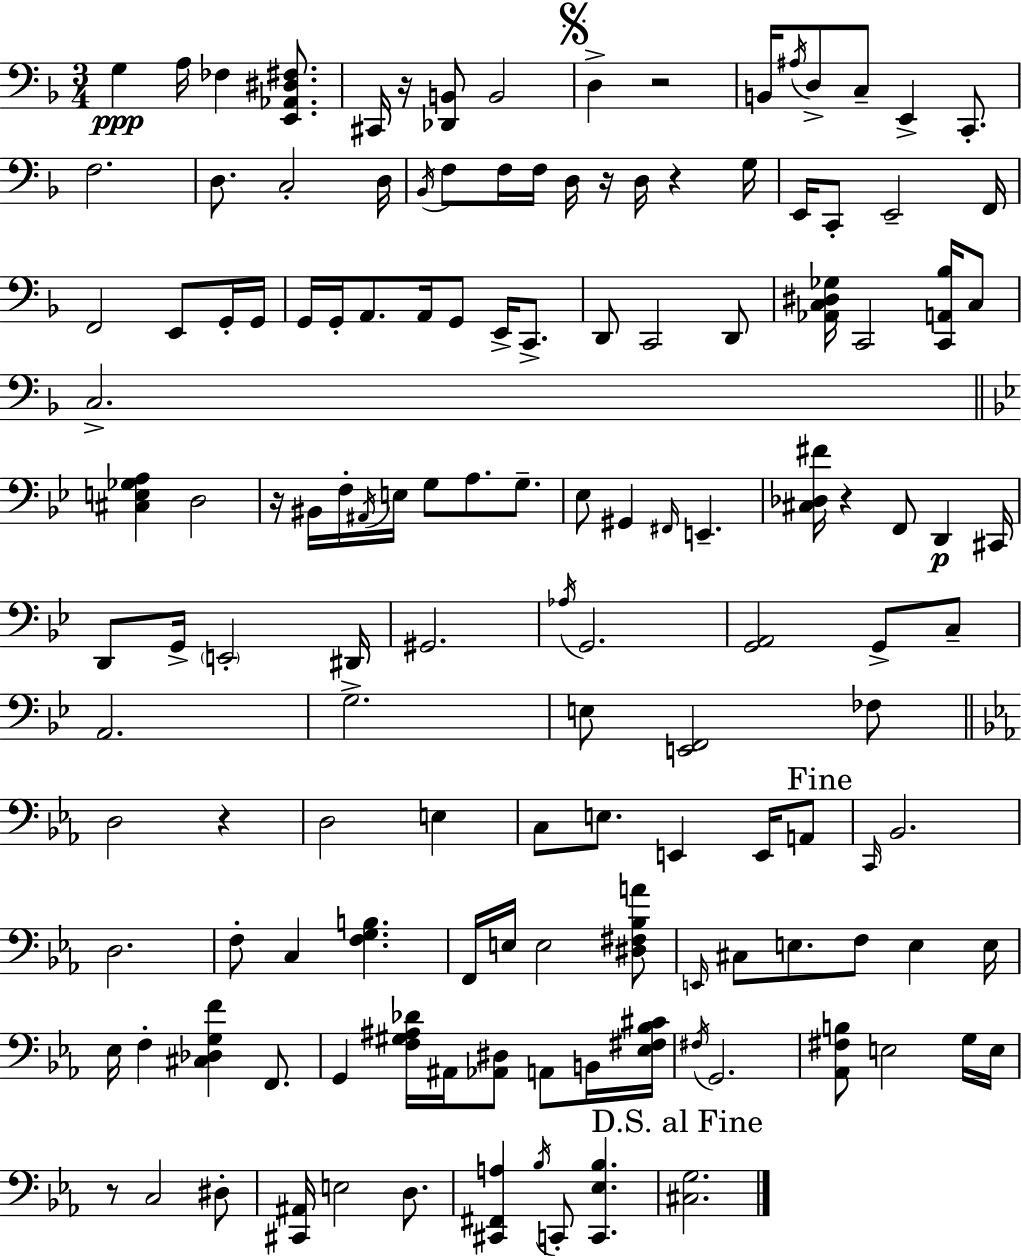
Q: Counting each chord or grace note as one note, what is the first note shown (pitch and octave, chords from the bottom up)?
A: G3